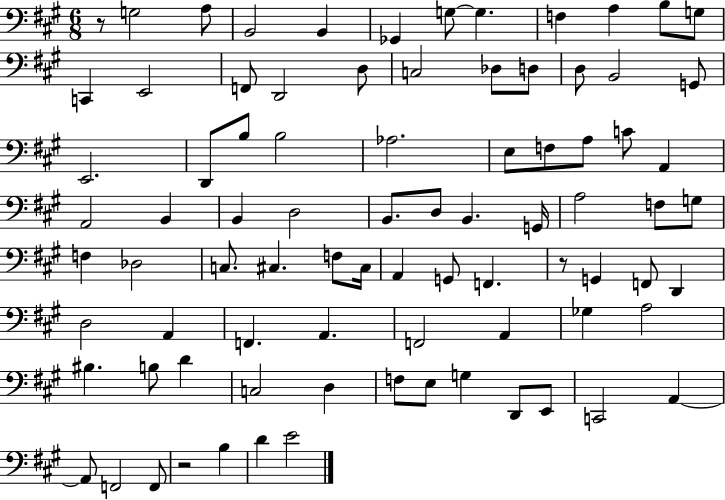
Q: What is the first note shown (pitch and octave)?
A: G3